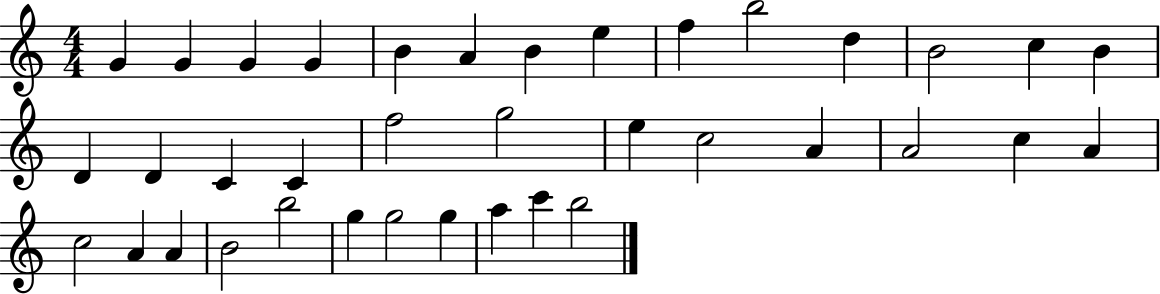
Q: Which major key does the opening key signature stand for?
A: C major